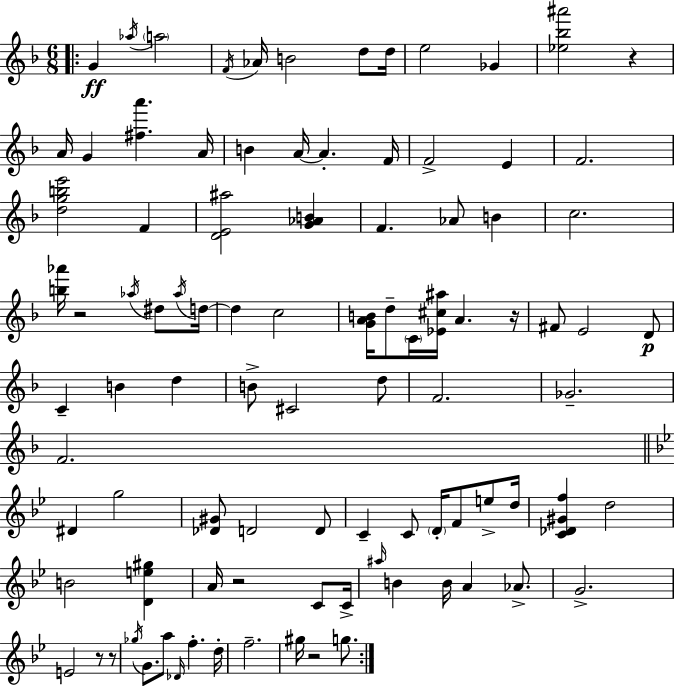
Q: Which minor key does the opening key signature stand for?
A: D minor